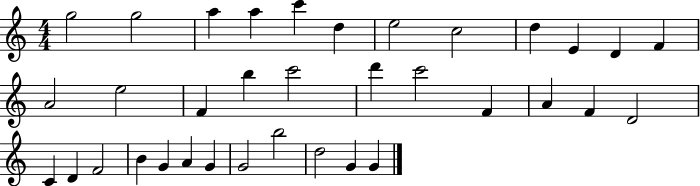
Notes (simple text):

G5/h G5/h A5/q A5/q C6/q D5/q E5/h C5/h D5/q E4/q D4/q F4/q A4/h E5/h F4/q B5/q C6/h D6/q C6/h F4/q A4/q F4/q D4/h C4/q D4/q F4/h B4/q G4/q A4/q G4/q G4/h B5/h D5/h G4/q G4/q